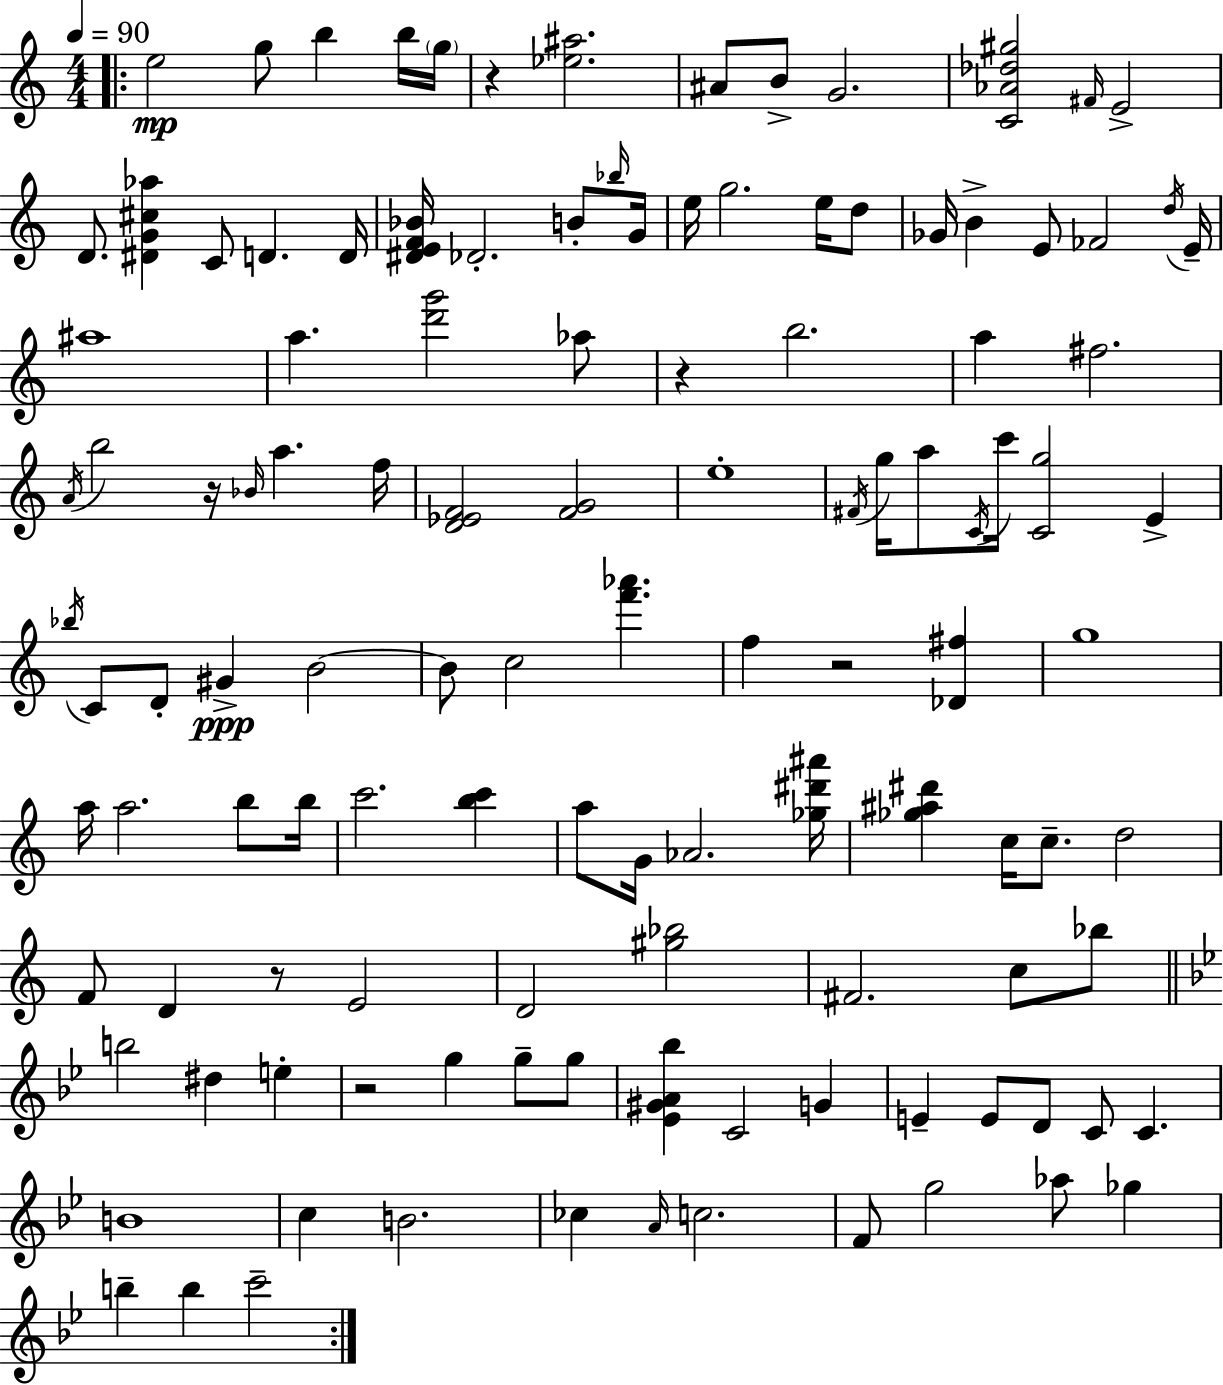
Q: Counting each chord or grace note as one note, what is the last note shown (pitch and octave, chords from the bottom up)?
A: C6